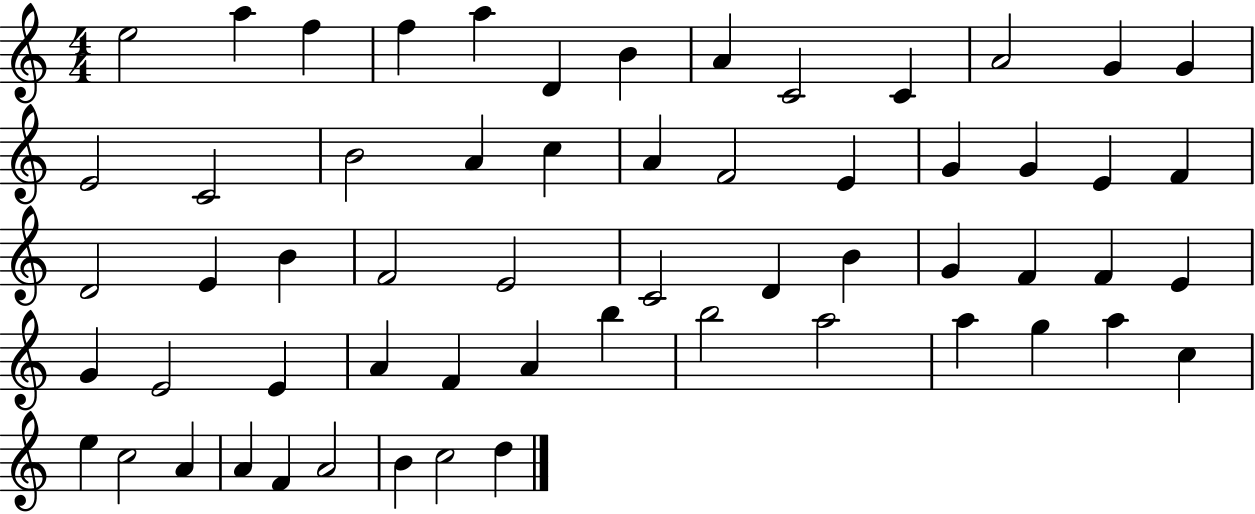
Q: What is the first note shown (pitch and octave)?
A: E5